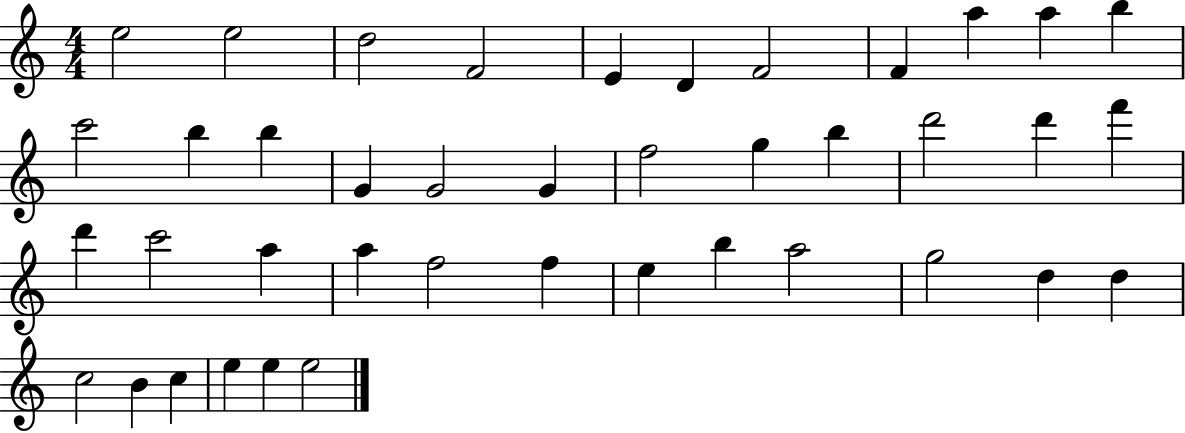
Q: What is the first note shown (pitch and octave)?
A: E5